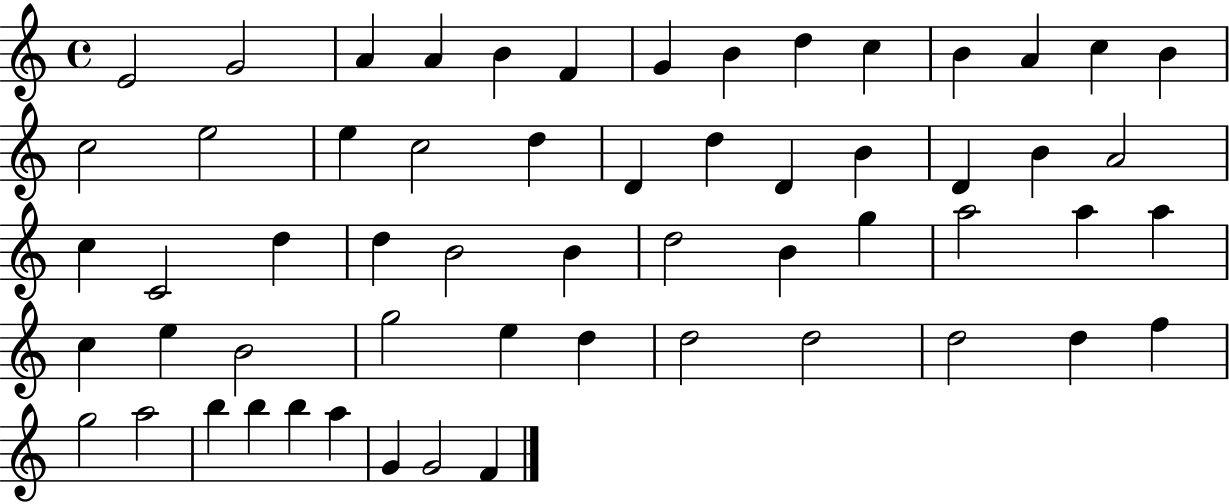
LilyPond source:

{
  \clef treble
  \time 4/4
  \defaultTimeSignature
  \key c \major
  e'2 g'2 | a'4 a'4 b'4 f'4 | g'4 b'4 d''4 c''4 | b'4 a'4 c''4 b'4 | \break c''2 e''2 | e''4 c''2 d''4 | d'4 d''4 d'4 b'4 | d'4 b'4 a'2 | \break c''4 c'2 d''4 | d''4 b'2 b'4 | d''2 b'4 g''4 | a''2 a''4 a''4 | \break c''4 e''4 b'2 | g''2 e''4 d''4 | d''2 d''2 | d''2 d''4 f''4 | \break g''2 a''2 | b''4 b''4 b''4 a''4 | g'4 g'2 f'4 | \bar "|."
}